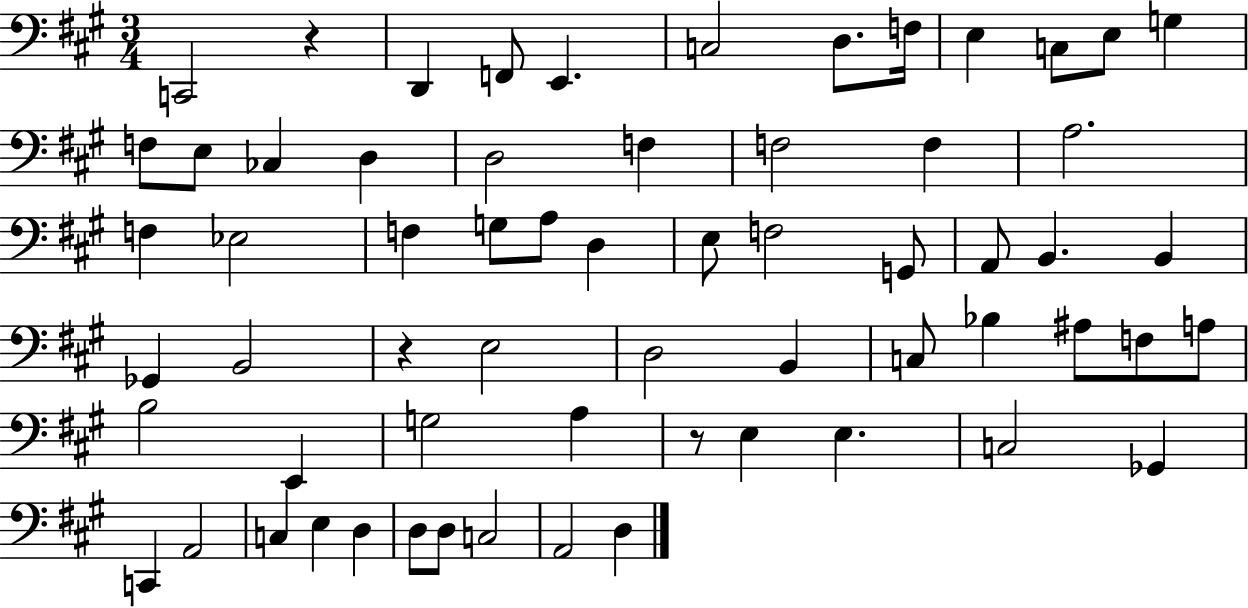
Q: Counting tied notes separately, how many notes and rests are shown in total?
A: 63